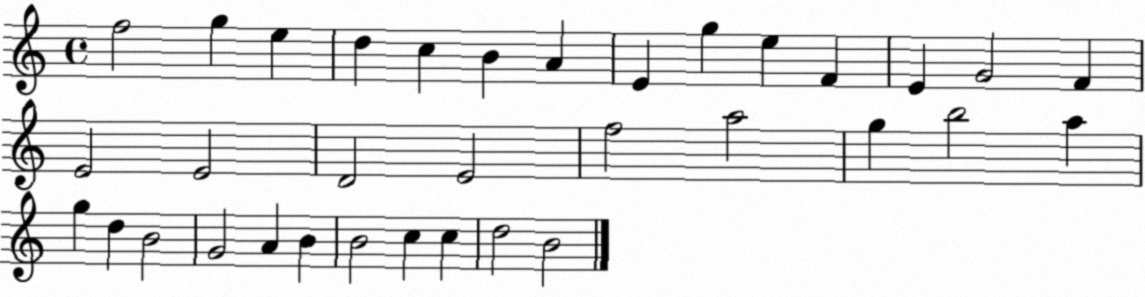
X:1
T:
M:C
L:1/8
K:C
f4 g2 e2 | d2 c2 B2 A2 | E2 g2 e2 F2 | E2 G4 F2 |
E4 E4 | D4 E4 | f4 a4 | g2 b4 a2 |
g2 d2 B4 | G4 A2 B2 | B4 c2 c2 | d4 B4 |]